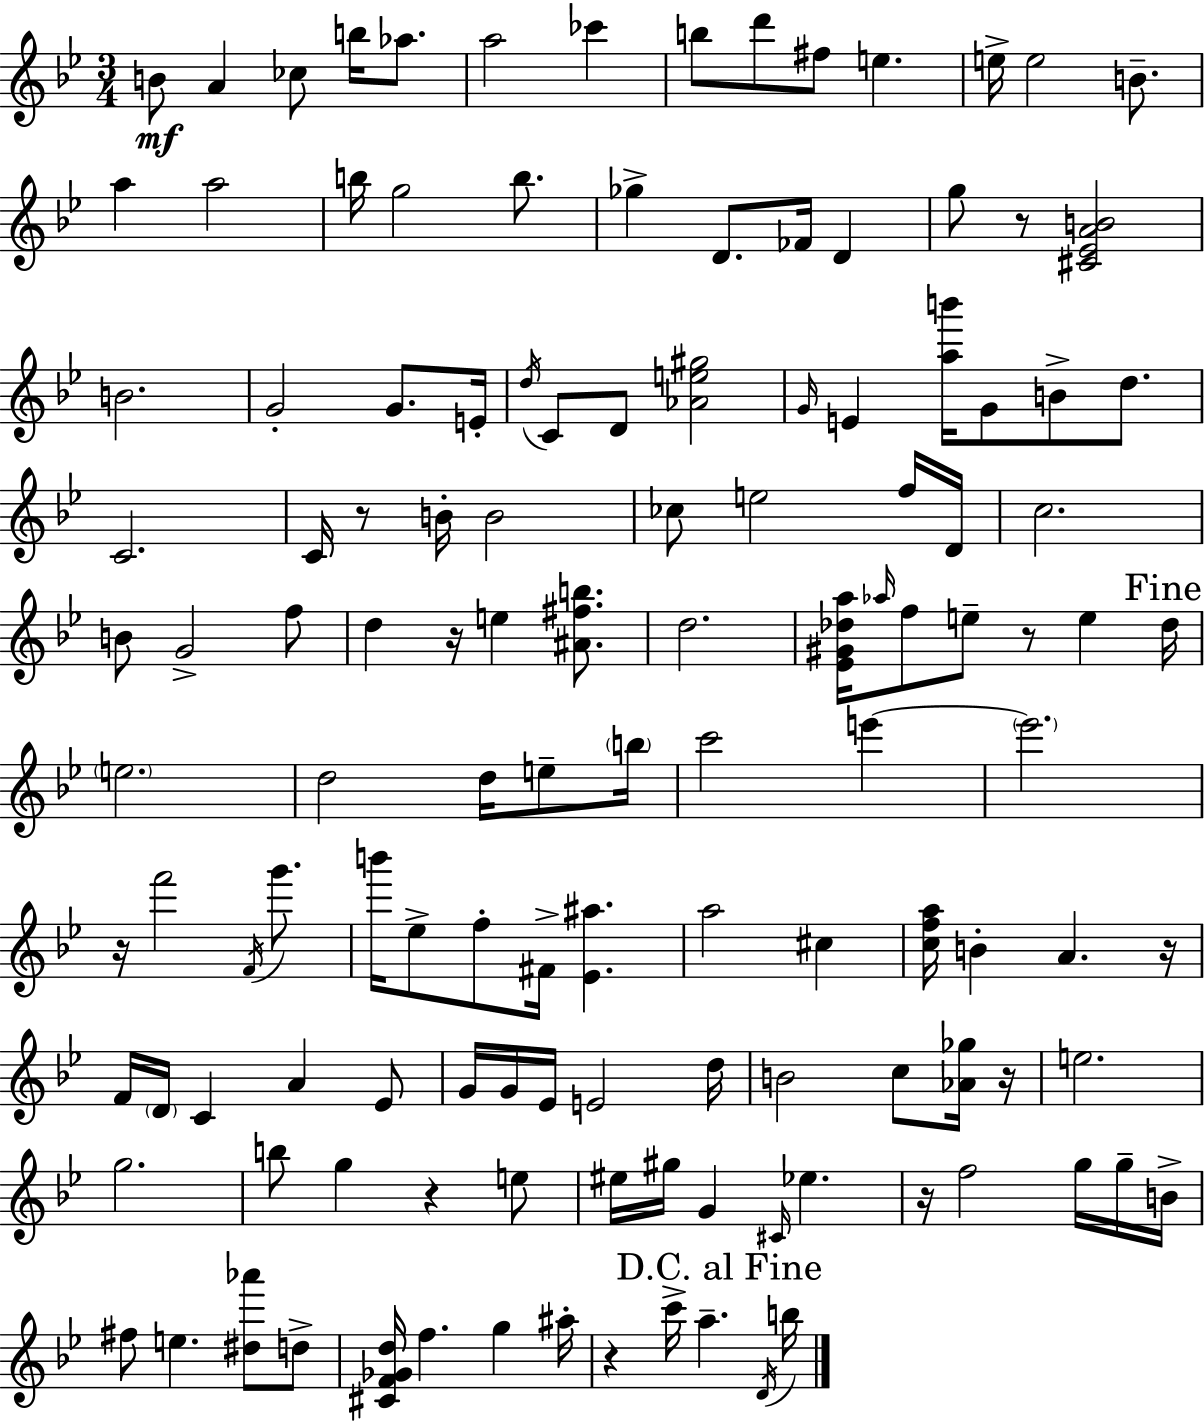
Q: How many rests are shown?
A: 10